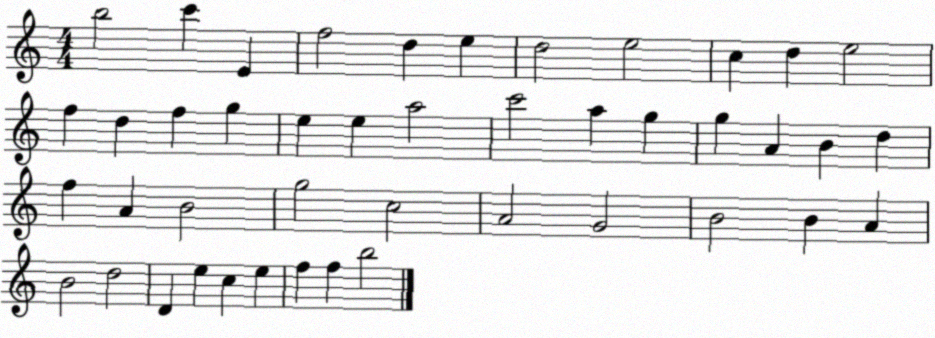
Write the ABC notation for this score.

X:1
T:
M:4/4
L:1/8
K:C
b4 c'2 E2 | f4 d2 e2 | d4 e4 | c2 d2 e4 |
f2 d2 f2 g2 | e2 e2 a4 | c'4 a2 g2 | g2 A2 B2 d2 |
f2 A2 B4 | g4 c4 | A4 G4 | B4 B2 A2 |
B4 d4 | D2 e2 c2 e2 | f2 f2 b4 |]